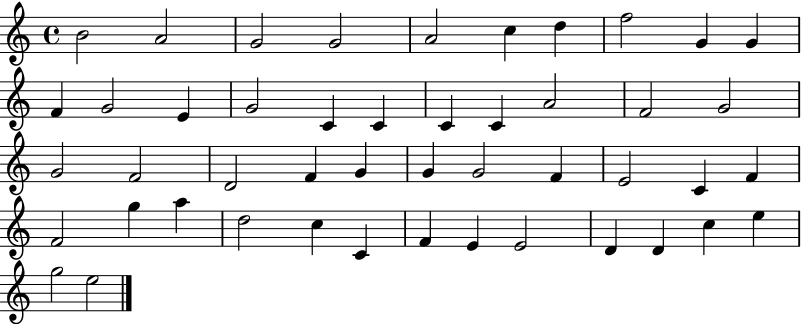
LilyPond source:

{
  \clef treble
  \time 4/4
  \defaultTimeSignature
  \key c \major
  b'2 a'2 | g'2 g'2 | a'2 c''4 d''4 | f''2 g'4 g'4 | \break f'4 g'2 e'4 | g'2 c'4 c'4 | c'4 c'4 a'2 | f'2 g'2 | \break g'2 f'2 | d'2 f'4 g'4 | g'4 g'2 f'4 | e'2 c'4 f'4 | \break f'2 g''4 a''4 | d''2 c''4 c'4 | f'4 e'4 e'2 | d'4 d'4 c''4 e''4 | \break g''2 e''2 | \bar "|."
}